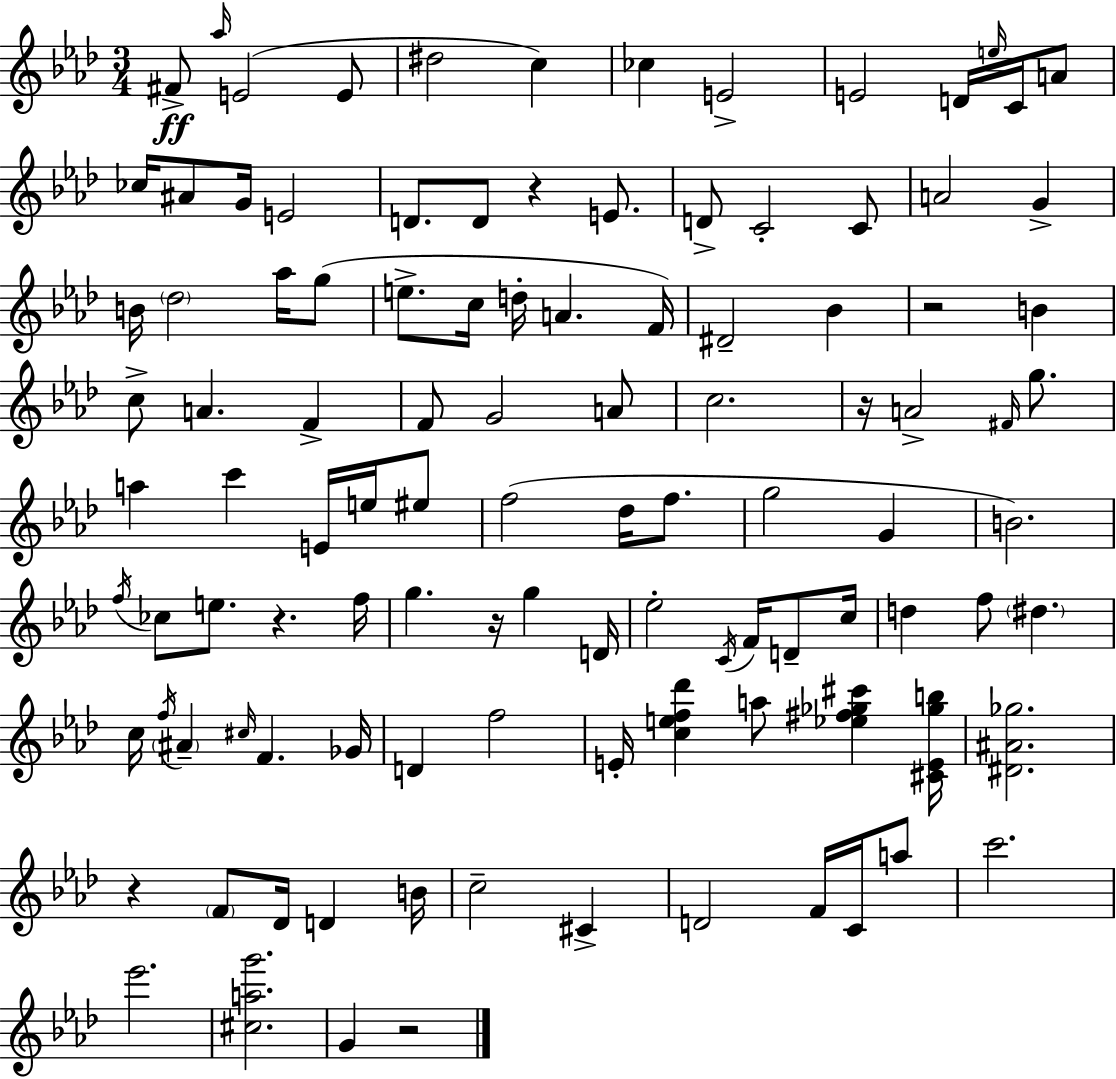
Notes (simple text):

F#4/e {Ab5/s} E4/h E4/e D#5/h C5/q Cb5/q E4/h E4/h D4/s {E5/s} C4/s A4/e Cb5/s A#4/e G4/s E4/h D4/e. D4/e R/q E4/e. D4/e C4/h C4/e A4/h G4/q B4/s Db5/h Ab5/s G5/e E5/e. C5/s D5/s A4/q. F4/s D#4/h Bb4/q R/h B4/q C5/e A4/q. F4/q F4/e G4/h A4/e C5/h. R/s A4/h {F#4/s} G5/e. A5/q C6/q E4/s E5/s E#5/e F5/h Db5/s F5/e. G5/h G4/q B4/h. {F5/s} Cb5/e E5/e. R/q. F5/s G5/q. R/s G5/q D4/s Eb5/h {C4/s} F4/s D4/e C5/s D5/q F5/e D#5/q. C5/s {F5/s} A#4/q {C#5/s} F4/q. Gb4/s D4/q F5/h E4/s [C5,E5,F5,Db6]/q A5/e [Eb5,F#5,Gb5,C#6]/q [C#4,E4,Gb5,B5]/s [D#4,A#4,Gb5]/h. R/q F4/e Db4/s D4/q B4/s C5/h C#4/q D4/h F4/s C4/s A5/e C6/h. Eb6/h. [C#5,A5,G6]/h. G4/q R/h